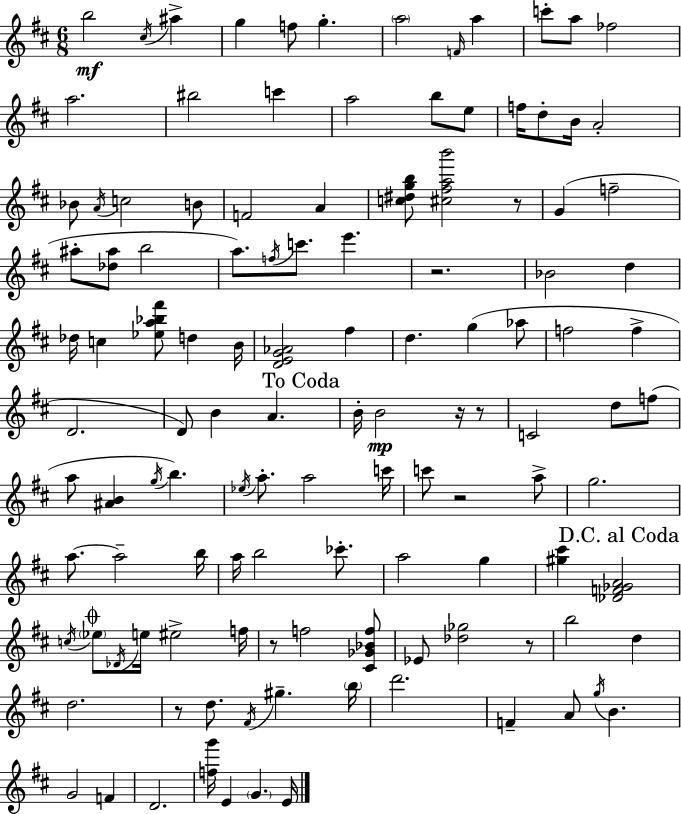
X:1
T:
M:6/8
L:1/8
K:D
!mf!b4 {/c/2} !accent!^a2 | g2 =f .g3 | a4 {=F/2} a2 | .=c' a _f4 |
a6 | ^b4 =c'2 | a4 b e | =f/2 .d B/2 .A4 |
_B {/A/2} =c4 =B | =F4 A2 | [=c^dgb] [^cfab']4 z | (G2 !tenuto!=f4 |
.^a [_d^a] b4 | a3/2) {/=f/2} =c'3/2 e'3 | z6 | _B4 d2 |
_d/2 =c2 [_ea_bf'] =d2 =B/2 | [DEG_A]4 f2 | d3 (g2 _a | =f4 !accent!=f2 |
D6 | D) B2 A3 "^To Coda"| .B/2 !mp!B4 z/2 z | =C4 d (=f |
a [^AB]2 {/g/2} b3) | {/_e/2} .a3/2 a4 =c'/2 | =c' z4 !accent!a | g6 |
a3/2- !tenuto!a4 b/2 | a/2 b4 ._c'3/2 | a4 g2 | [^gc']2 [_D=F_GA]4 "^D.C. al Coda"|
{/=c/2} !coda!_e {/_D/2} =e/2 !accent!^e4 =f/2 | z =f4 [C_G_B=f] | _E [_d_g]4 z | b4 d2 |
d6 | z d3/2 {/F/2} !tenuto!^g3 b/2 | d'6 | !tenuto!=F2 A {/g/2} B3 |
G4 =F2 | D6 | [=fg']/2 E2 G3 E/2 |]